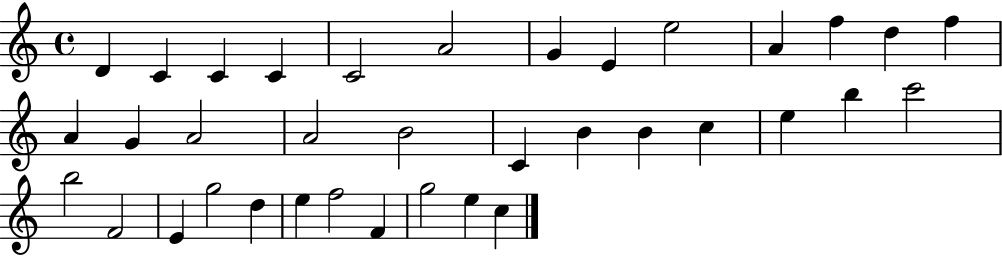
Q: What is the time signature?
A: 4/4